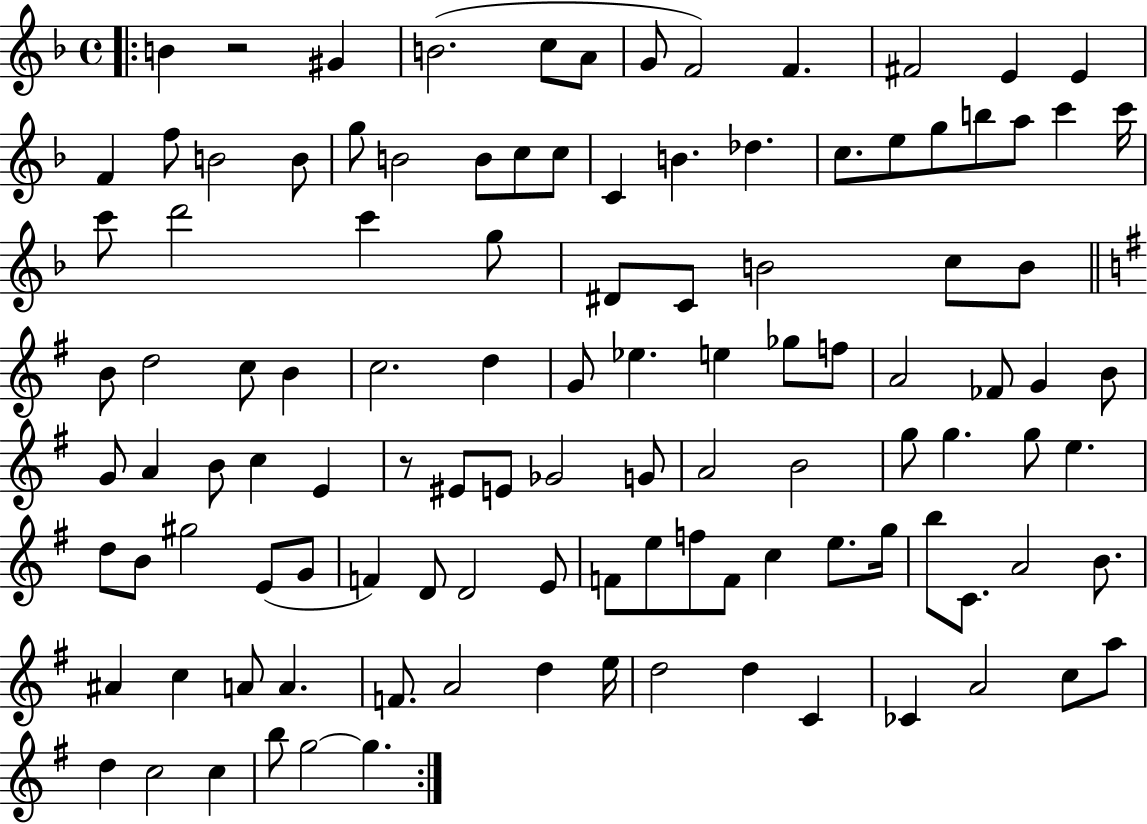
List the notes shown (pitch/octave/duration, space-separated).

B4/q R/h G#4/q B4/h. C5/e A4/e G4/e F4/h F4/q. F#4/h E4/q E4/q F4/q F5/e B4/h B4/e G5/e B4/h B4/e C5/e C5/e C4/q B4/q. Db5/q. C5/e. E5/e G5/e B5/e A5/e C6/q C6/s C6/e D6/h C6/q G5/e D#4/e C4/e B4/h C5/e B4/e B4/e D5/h C5/e B4/q C5/h. D5/q G4/e Eb5/q. E5/q Gb5/e F5/e A4/h Fb4/e G4/q B4/e G4/e A4/q B4/e C5/q E4/q R/e E#4/e E4/e Gb4/h G4/e A4/h B4/h G5/e G5/q. G5/e E5/q. D5/e B4/e G#5/h E4/e G4/e F4/q D4/e D4/h E4/e F4/e E5/e F5/e F4/e C5/q E5/e. G5/s B5/e C4/e. A4/h B4/e. A#4/q C5/q A4/e A4/q. F4/e. A4/h D5/q E5/s D5/h D5/q C4/q Cb4/q A4/h C5/e A5/e D5/q C5/h C5/q B5/e G5/h G5/q.